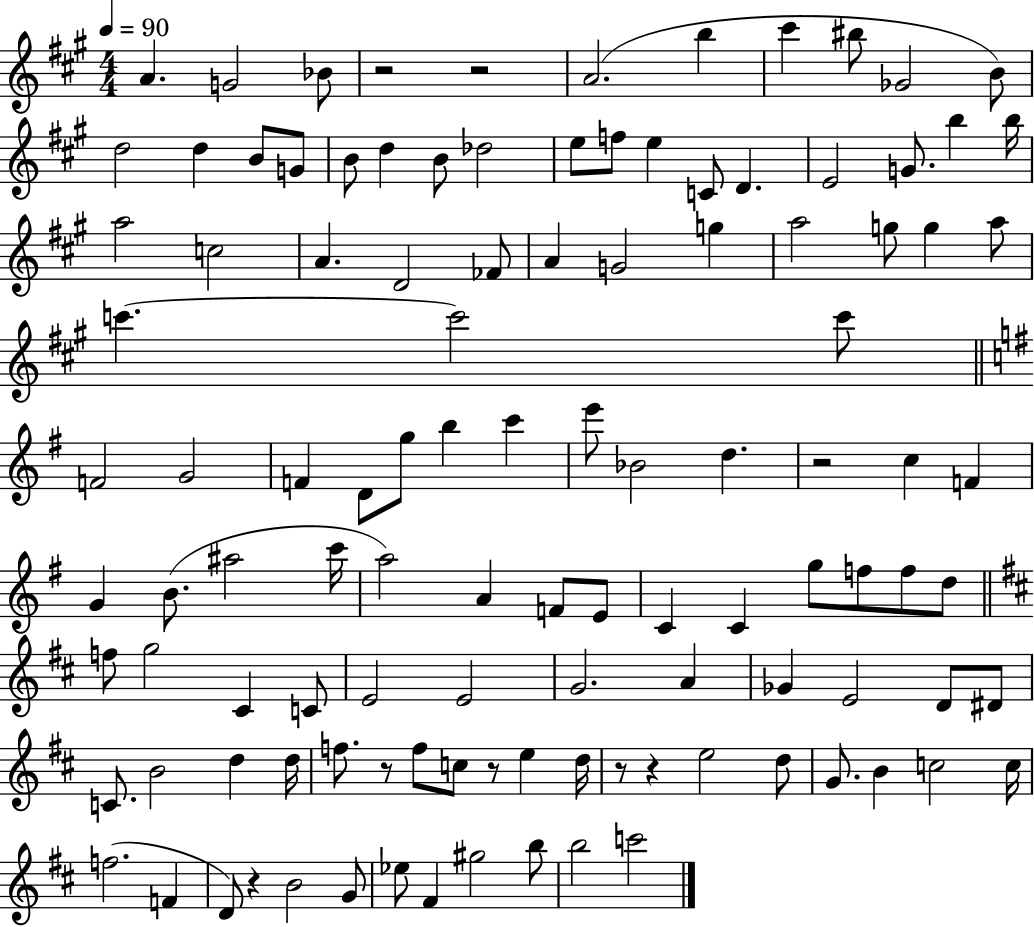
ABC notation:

X:1
T:
M:4/4
L:1/8
Q:1/4=90
K:A
A3 =G4 _B | z4 z4 | (A6 b2 | c'2 ^b _G4 =B) |
d4 d2 B =G | B d2 B _d4 | e =f e2 =C D3 | E4 =G3/2 b2 b/2 |
a4 =c4 | A3 D4 _F | A2 =G4 =g2 | a4 =g =g2 a |
=c'3- =c'4 =c' ||
K:G
=F4 G4 | =F2 D g b2 c'2 | e' _B4 d3 | z4 c2 =F2 |
G2 (B3/2 ^a4 c'/2 | a4) A2 =F E | C2 C2 g =f =f d ||
K:Bm
=f g4 C2 =C | E4 E4 | G6 A2 | _G2 E4 D ^D |
=C3/2 B4 d2 d/2 | =f3/2 z =f =c z e2 d/2 | z z2 e4 d | G3/2 B2 =c4 =c/2 |
(=f6 =F2 | D) z2 B4 G | _e F2 ^g4 b | b4 =c'4 |]